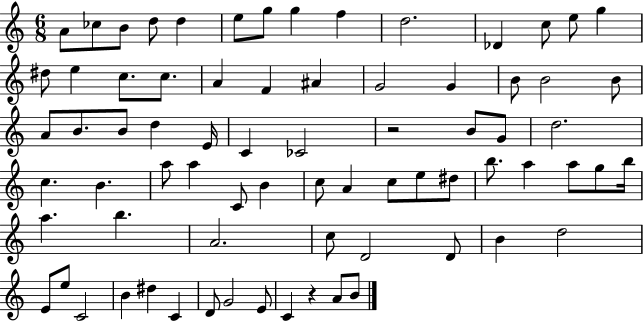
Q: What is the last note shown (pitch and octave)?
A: B4